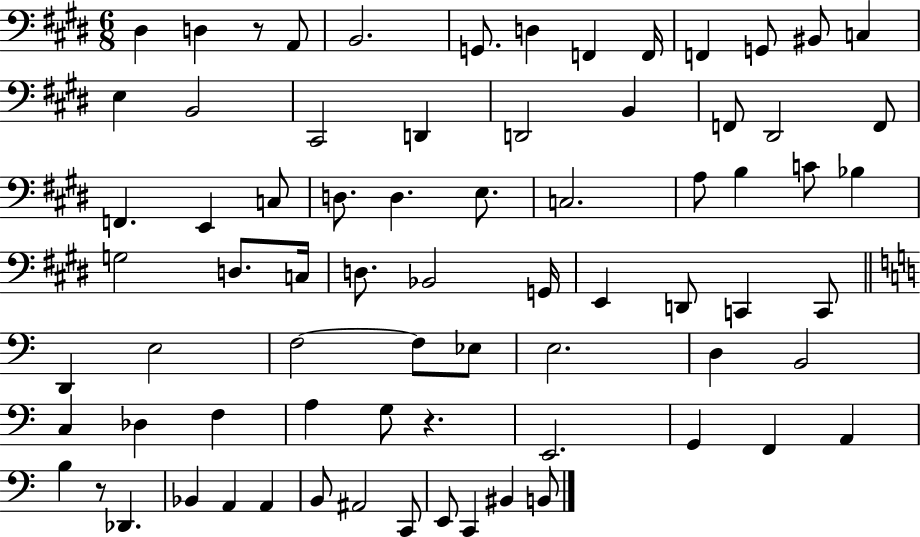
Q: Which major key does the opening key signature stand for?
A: E major